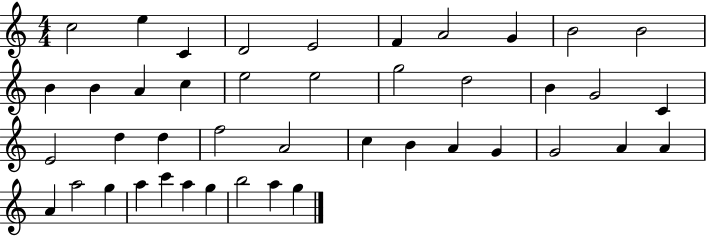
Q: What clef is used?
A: treble